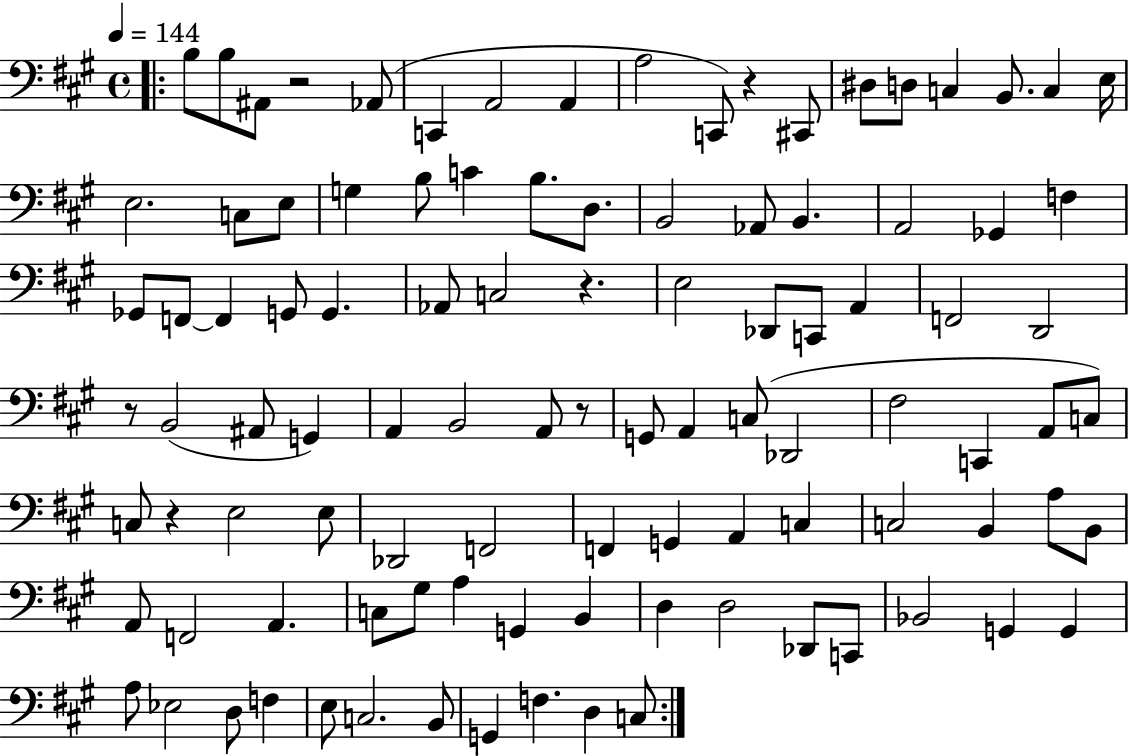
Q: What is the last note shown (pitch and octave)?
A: C3